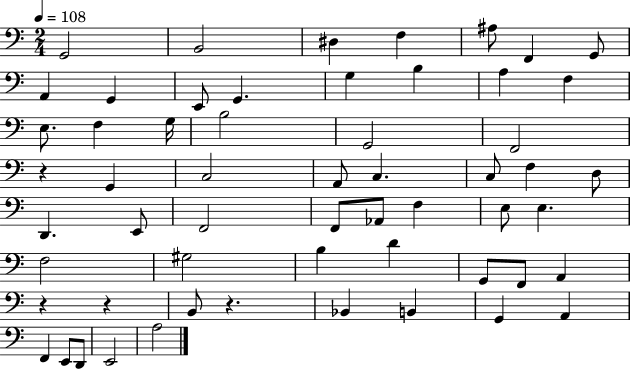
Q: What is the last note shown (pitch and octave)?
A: A3